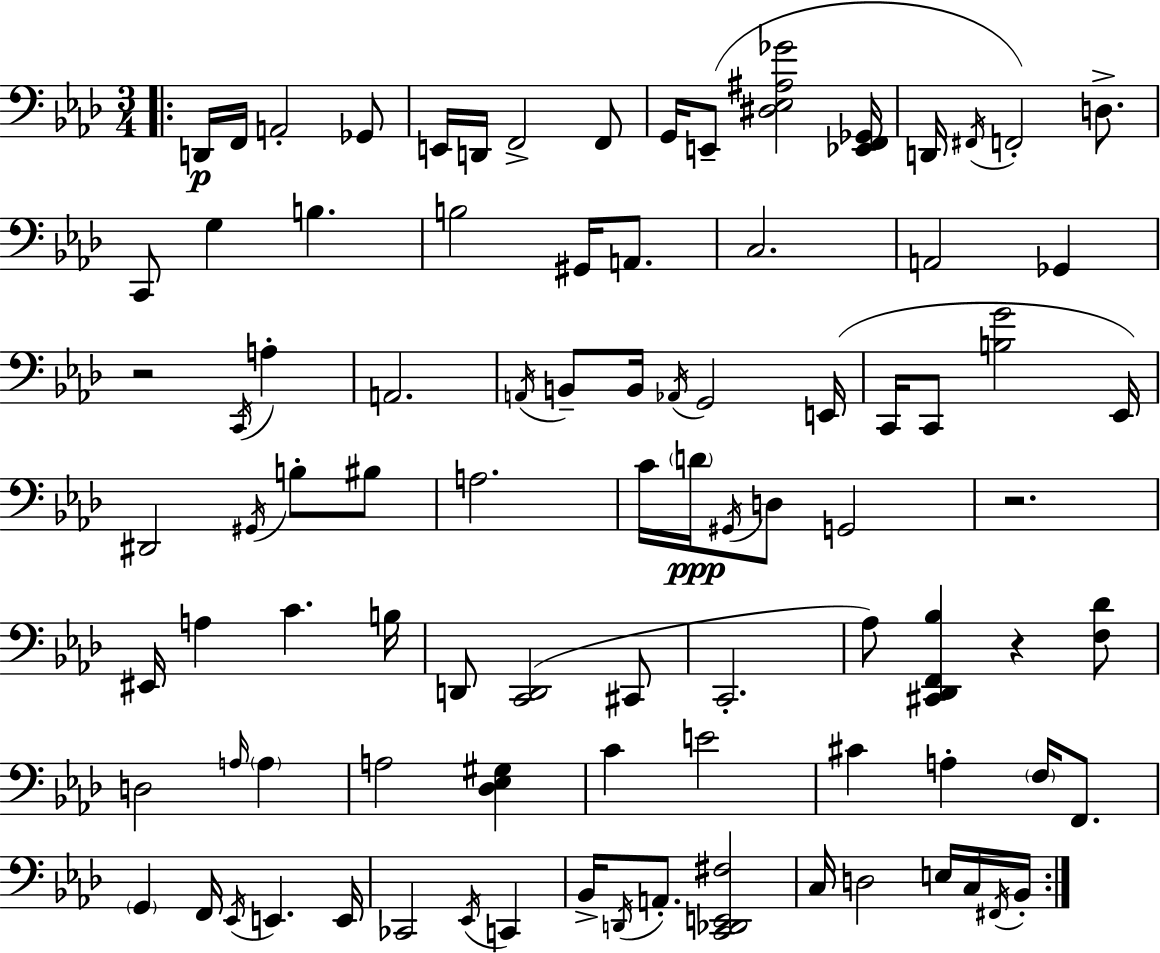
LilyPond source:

{
  \clef bass
  \numericTimeSignature
  \time 3/4
  \key f \minor
  \repeat volta 2 { \bar ".|:" d,16\p f,16 a,2-. ges,8 | e,16 d,16 f,2-> f,8 | g,16 e,8--( <dis ees ais ges'>2 <ees, f, ges,>16 | d,16 \acciaccatura { fis,16 }) f,2-. d8.-> | \break c,8 g4 b4. | b2 gis,16 a,8. | c2. | a,2 ges,4 | \break r2 \acciaccatura { c,16 } a4-. | a,2. | \acciaccatura { a,16 } b,8-- b,16 \acciaccatura { aes,16 } g,2 e,16( | c,16 c,8 <b g'>2 ees,16) | \break dis,2 \acciaccatura { gis,16 } b8-. bis8 | a2. | c'16 \parenthesize d'16\ppp \acciaccatura { gis,16 } d8 g,2 | r2. | \break eis,16 a4 c'4. b16 | d,8 <c, d,>2( cis,8 | c,2.-. | aes8) <cis, des, f, bes>4 r4 <f des'>8 | \break d2 \grace { a16 } \parenthesize a4 | a2 <des ees gis>4 | c'4 e'2 | cis'4 a4-. \parenthesize f16 f,8. | \break \parenthesize g,4 f,16 \acciaccatura { ees,16 } e,4. e,16 | ces,2 \acciaccatura { ees,16 } c,4 | bes,16-> \acciaccatura { d,16 } a,8.-. <c, des, e, fis>2 | c16 d2 e16 c16 \acciaccatura { fis,16 } bes,16-. | \break }
}